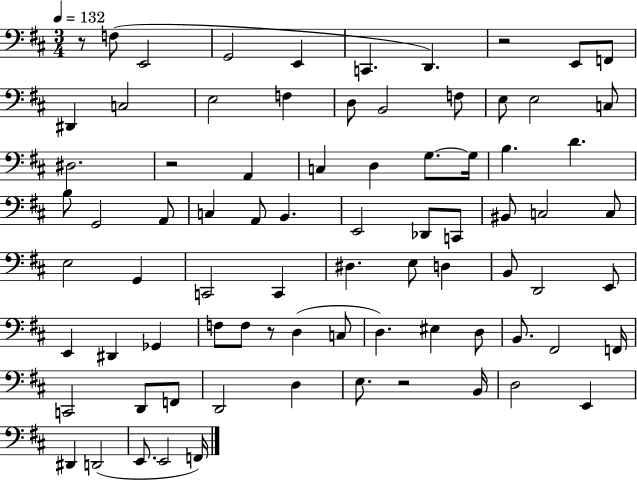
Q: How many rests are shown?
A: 5